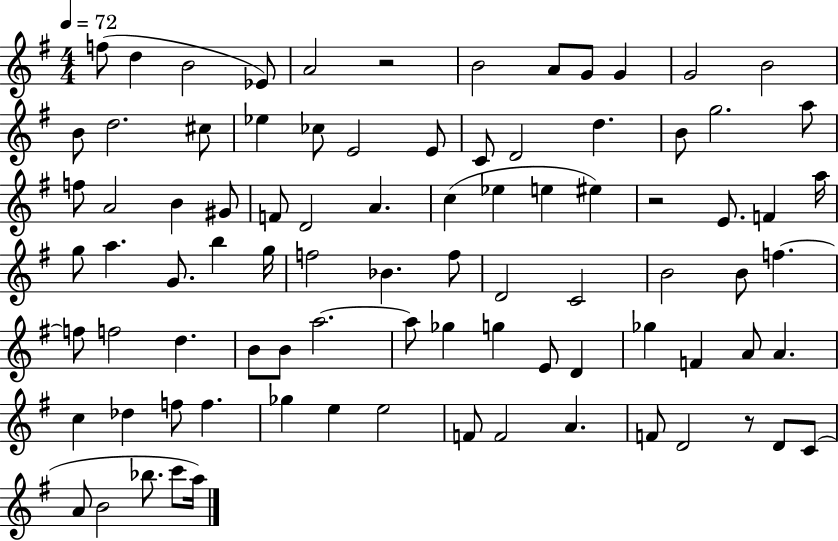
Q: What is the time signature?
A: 4/4